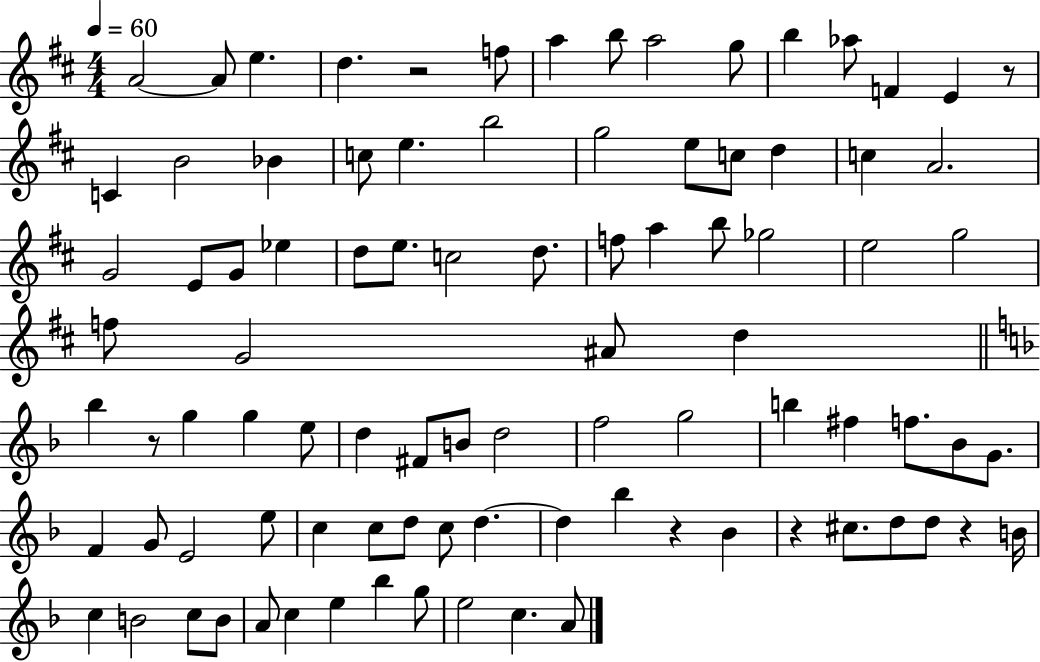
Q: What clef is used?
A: treble